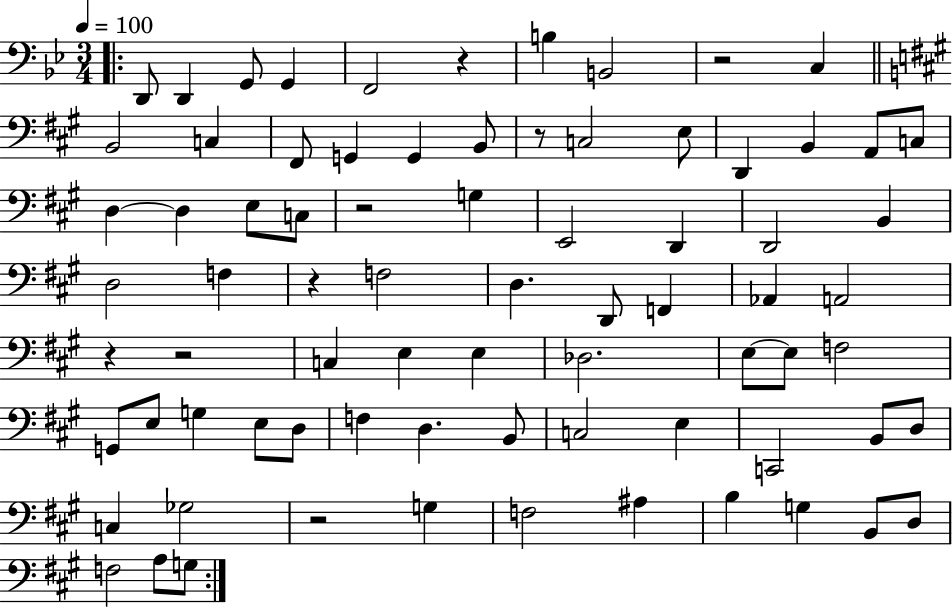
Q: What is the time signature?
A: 3/4